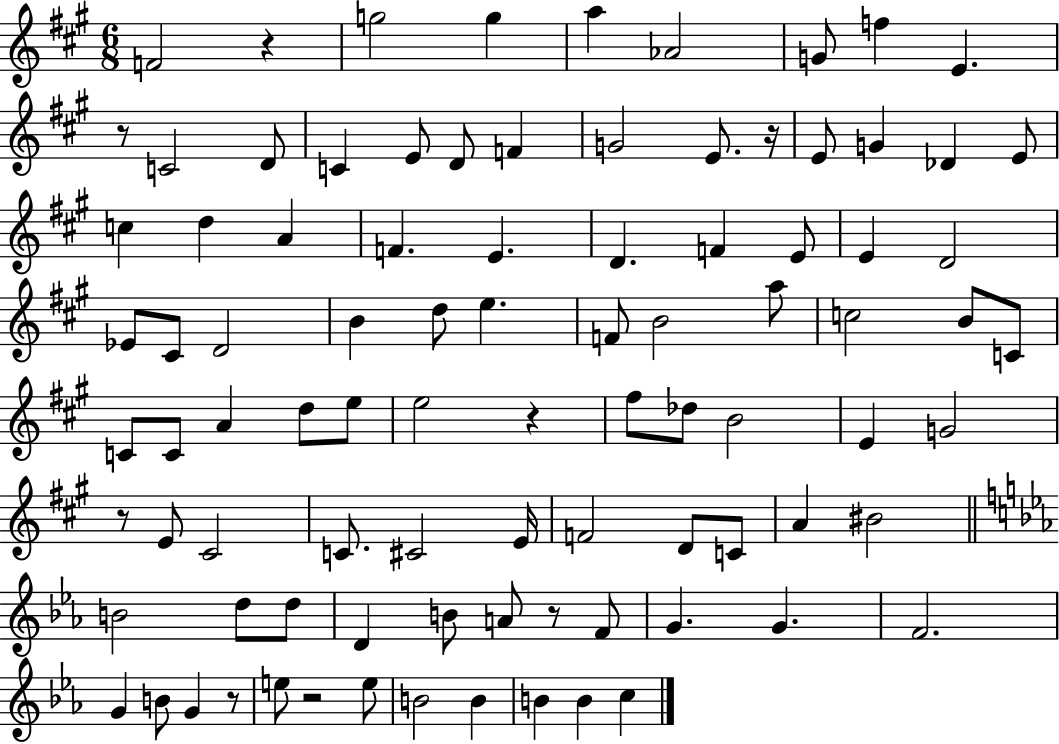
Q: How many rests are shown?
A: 8